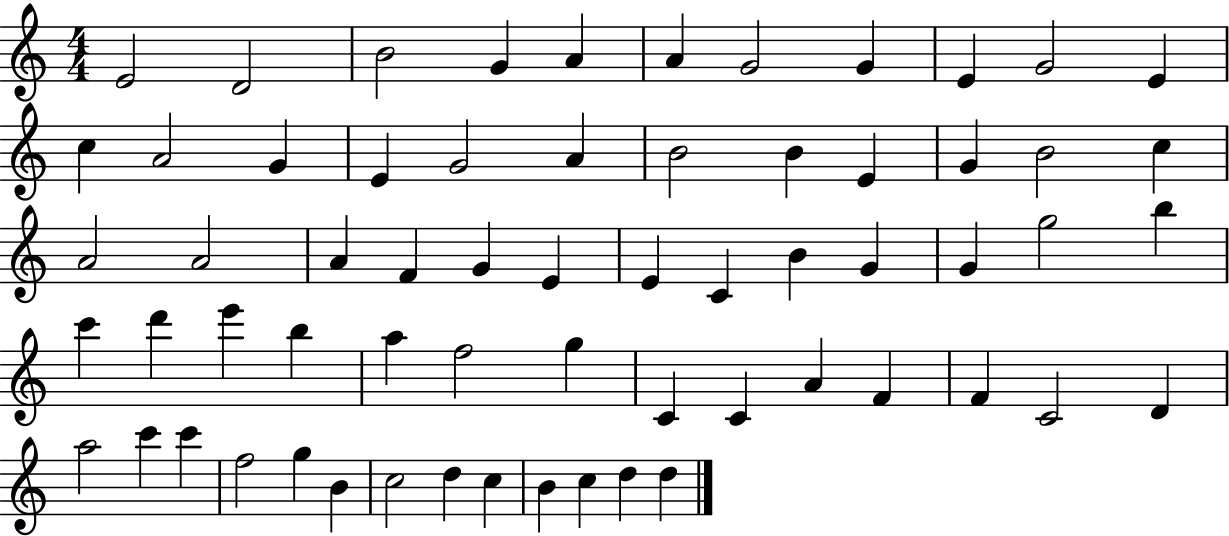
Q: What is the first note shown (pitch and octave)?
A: E4